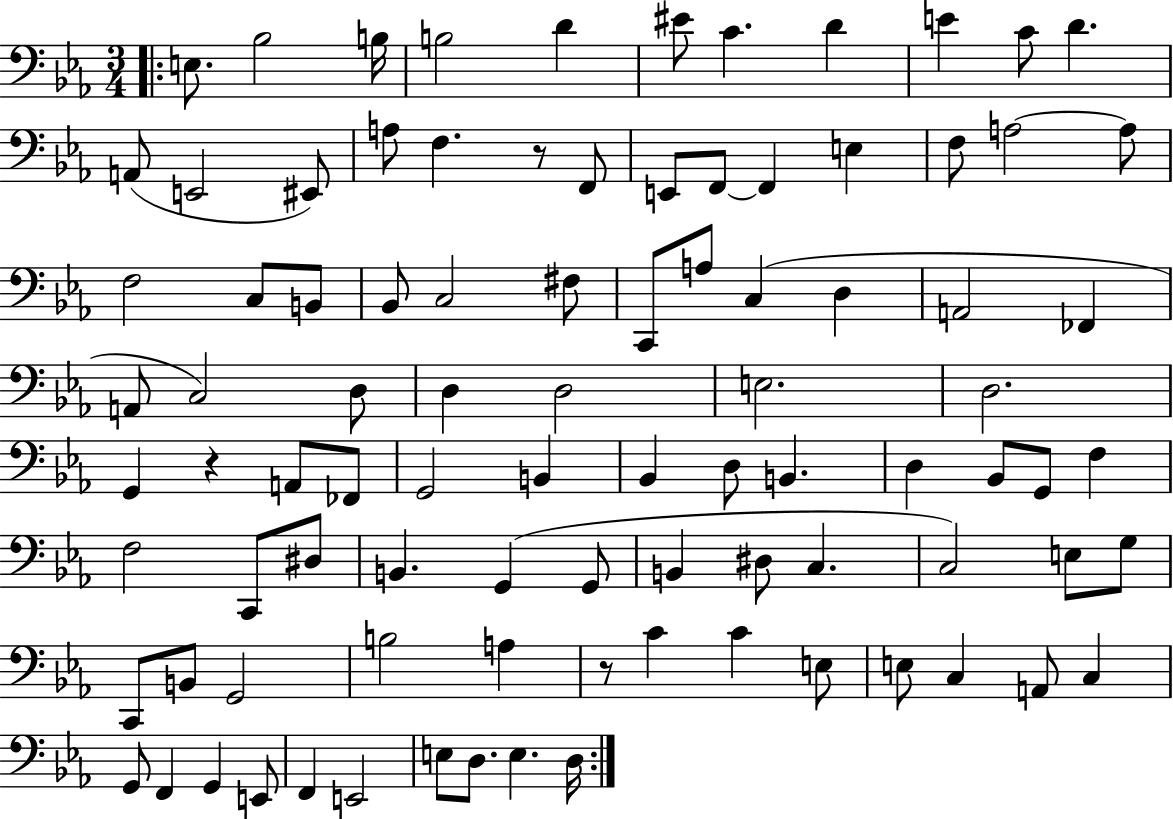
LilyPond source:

{
  \clef bass
  \numericTimeSignature
  \time 3/4
  \key ees \major
  \repeat volta 2 { \bar ".|:" e8. bes2 b16 | b2 d'4 | eis'8 c'4. d'4 | e'4 c'8 d'4. | \break a,8( e,2 eis,8) | a8 f4. r8 f,8 | e,8 f,8~ f,4 e4 | f8 a2~ a8 | \break f2 c8 b,8 | bes,8 c2 fis8 | c,8 a8 c4( d4 | a,2 fes,4 | \break a,8 c2) d8 | d4 d2 | e2. | d2. | \break g,4 r4 a,8 fes,8 | g,2 b,4 | bes,4 d8 b,4. | d4 bes,8 g,8 f4 | \break f2 c,8 dis8 | b,4. g,4( g,8 | b,4 dis8 c4. | c2) e8 g8 | \break c,8 b,8 g,2 | b2 a4 | r8 c'4 c'4 e8 | e8 c4 a,8 c4 | \break g,8 f,4 g,4 e,8 | f,4 e,2 | e8 d8. e4. d16 | }
}